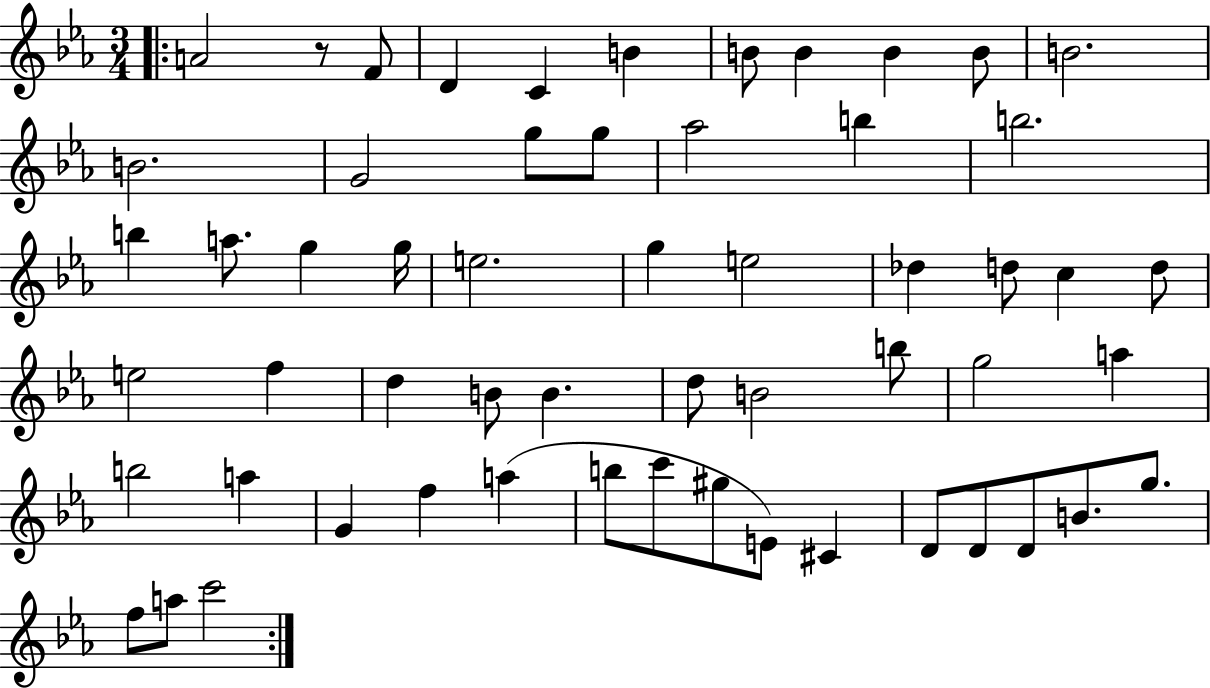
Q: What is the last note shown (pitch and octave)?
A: C6